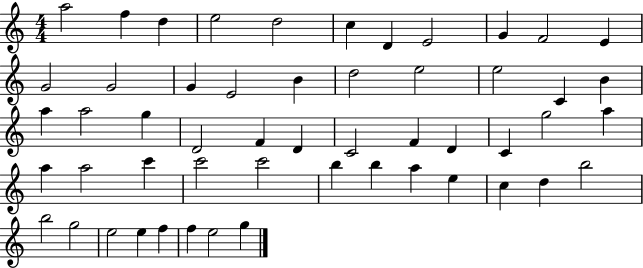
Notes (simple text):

A5/h F5/q D5/q E5/h D5/h C5/q D4/q E4/h G4/q F4/h E4/q G4/h G4/h G4/q E4/h B4/q D5/h E5/h E5/h C4/q B4/q A5/q A5/h G5/q D4/h F4/q D4/q C4/h F4/q D4/q C4/q G5/h A5/q A5/q A5/h C6/q C6/h C6/h B5/q B5/q A5/q E5/q C5/q D5/q B5/h B5/h G5/h E5/h E5/q F5/q F5/q E5/h G5/q